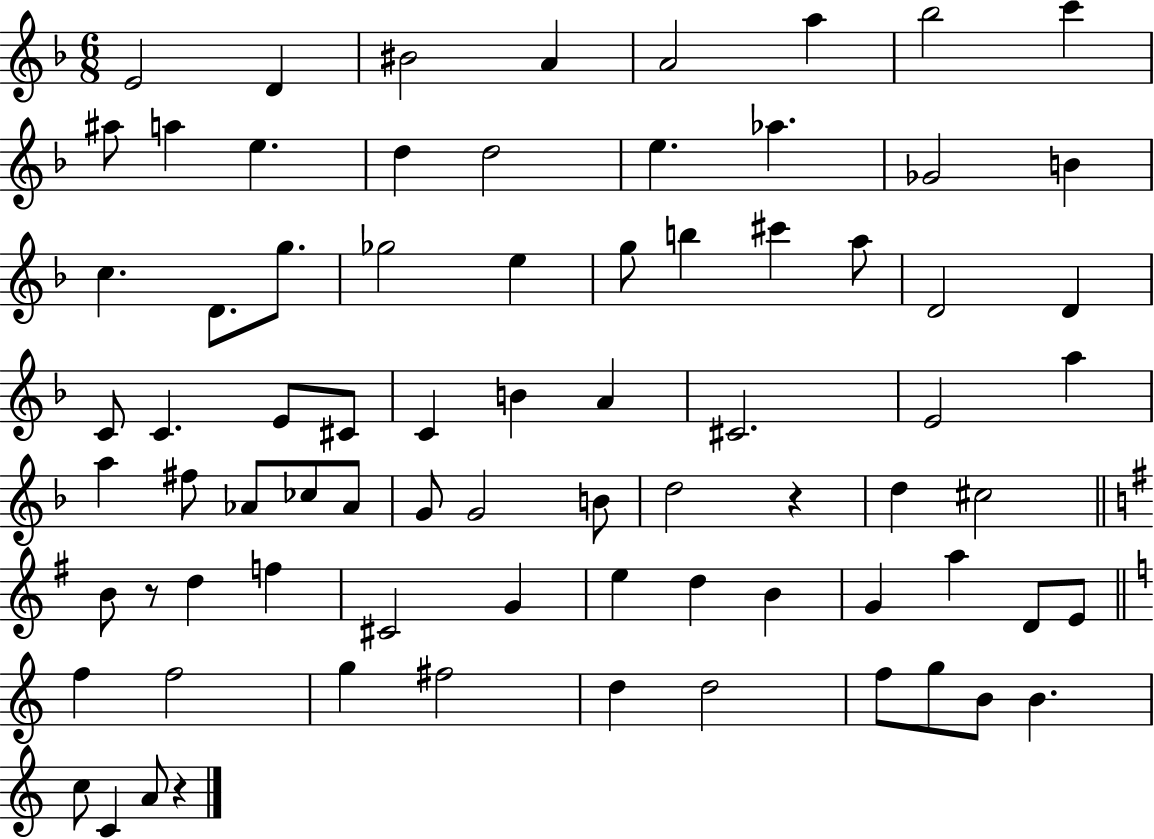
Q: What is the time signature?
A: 6/8